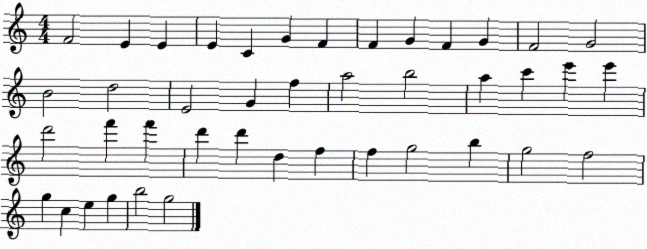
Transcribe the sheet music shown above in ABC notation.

X:1
T:
M:4/4
L:1/8
K:C
F4 E2 E2 | E2 C2 G2 F2 | F2 G2 F2 G2 | F4 G4 |
B4 d4 | E4 G2 f2 | a4 b4 | a2 c'2 e'2 e'2 |
d'4 f'2 f'2 | d'2 d'2 d2 f2 | f2 g4 b2 | g4 f4 |
g2 c2 e2 g2 | b4 g4 |]